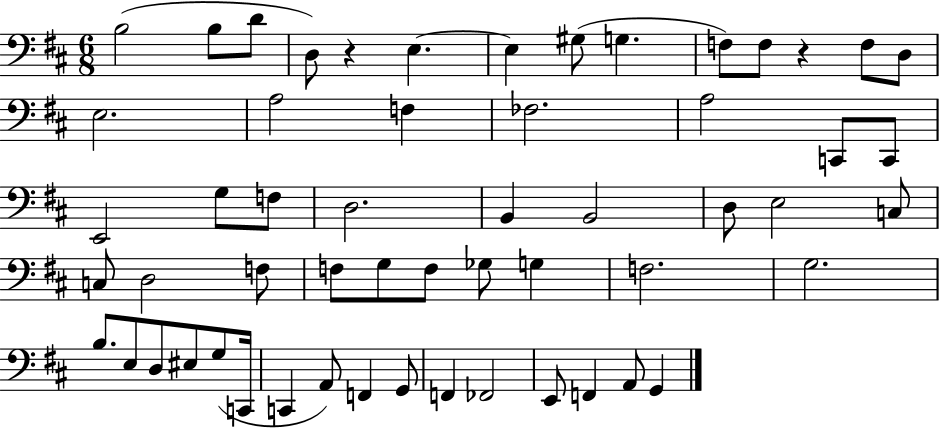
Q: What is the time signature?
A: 6/8